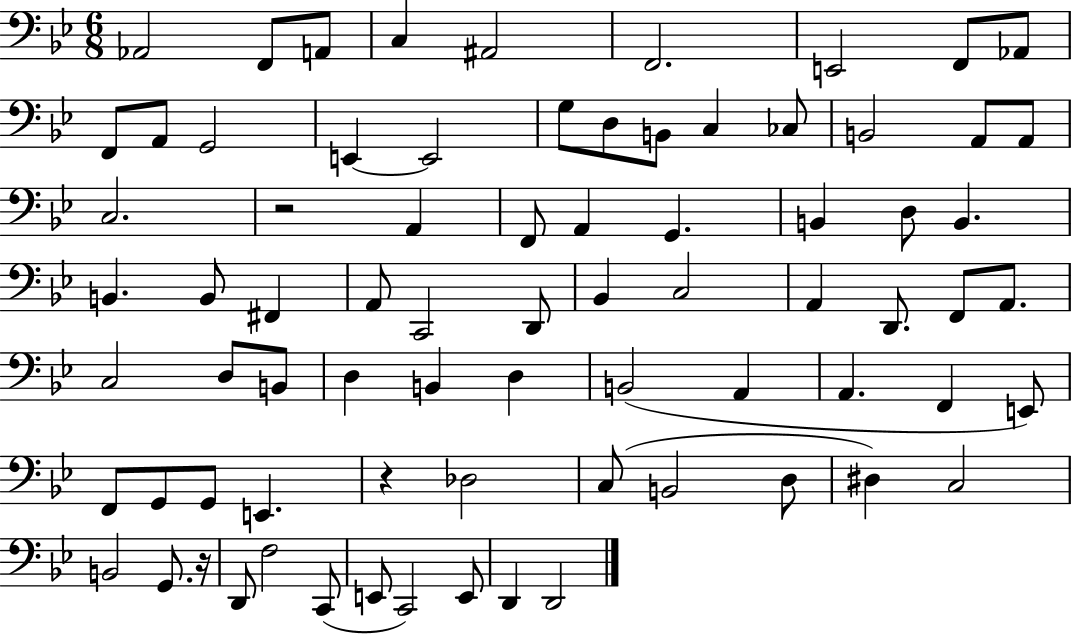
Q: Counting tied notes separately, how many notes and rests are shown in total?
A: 76